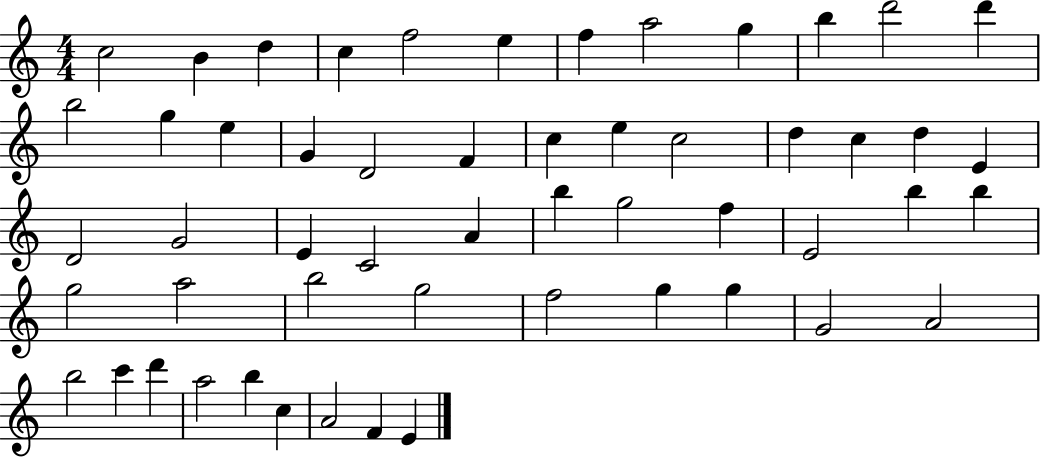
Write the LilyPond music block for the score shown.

{
  \clef treble
  \numericTimeSignature
  \time 4/4
  \key c \major
  c''2 b'4 d''4 | c''4 f''2 e''4 | f''4 a''2 g''4 | b''4 d'''2 d'''4 | \break b''2 g''4 e''4 | g'4 d'2 f'4 | c''4 e''4 c''2 | d''4 c''4 d''4 e'4 | \break d'2 g'2 | e'4 c'2 a'4 | b''4 g''2 f''4 | e'2 b''4 b''4 | \break g''2 a''2 | b''2 g''2 | f''2 g''4 g''4 | g'2 a'2 | \break b''2 c'''4 d'''4 | a''2 b''4 c''4 | a'2 f'4 e'4 | \bar "|."
}